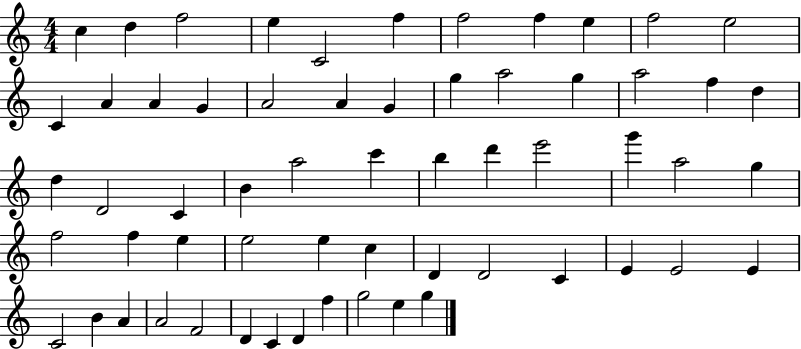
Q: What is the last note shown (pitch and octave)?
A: G5